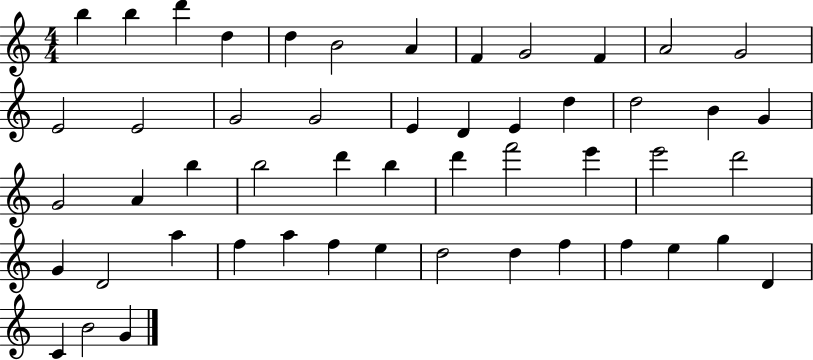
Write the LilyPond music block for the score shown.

{
  \clef treble
  \numericTimeSignature
  \time 4/4
  \key c \major
  b''4 b''4 d'''4 d''4 | d''4 b'2 a'4 | f'4 g'2 f'4 | a'2 g'2 | \break e'2 e'2 | g'2 g'2 | e'4 d'4 e'4 d''4 | d''2 b'4 g'4 | \break g'2 a'4 b''4 | b''2 d'''4 b''4 | d'''4 f'''2 e'''4 | e'''2 d'''2 | \break g'4 d'2 a''4 | f''4 a''4 f''4 e''4 | d''2 d''4 f''4 | f''4 e''4 g''4 d'4 | \break c'4 b'2 g'4 | \bar "|."
}